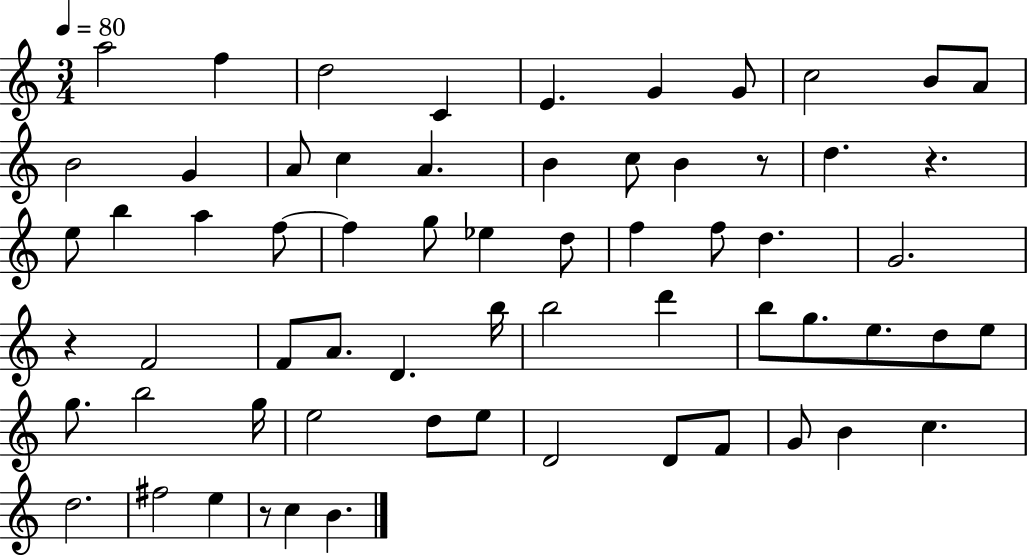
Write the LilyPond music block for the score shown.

{
  \clef treble
  \numericTimeSignature
  \time 3/4
  \key c \major
  \tempo 4 = 80
  a''2 f''4 | d''2 c'4 | e'4. g'4 g'8 | c''2 b'8 a'8 | \break b'2 g'4 | a'8 c''4 a'4. | b'4 c''8 b'4 r8 | d''4. r4. | \break e''8 b''4 a''4 f''8~ | f''4 g''8 ees''4 d''8 | f''4 f''8 d''4. | g'2. | \break r4 f'2 | f'8 a'8. d'4. b''16 | b''2 d'''4 | b''8 g''8. e''8. d''8 e''8 | \break g''8. b''2 g''16 | e''2 d''8 e''8 | d'2 d'8 f'8 | g'8 b'4 c''4. | \break d''2. | fis''2 e''4 | r8 c''4 b'4. | \bar "|."
}